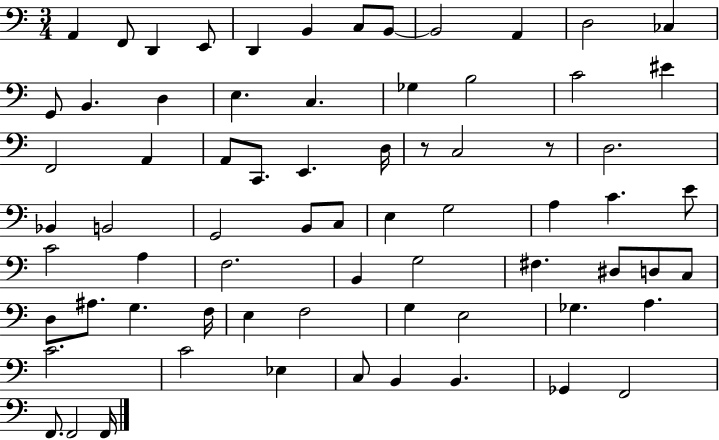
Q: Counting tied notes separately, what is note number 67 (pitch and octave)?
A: F2